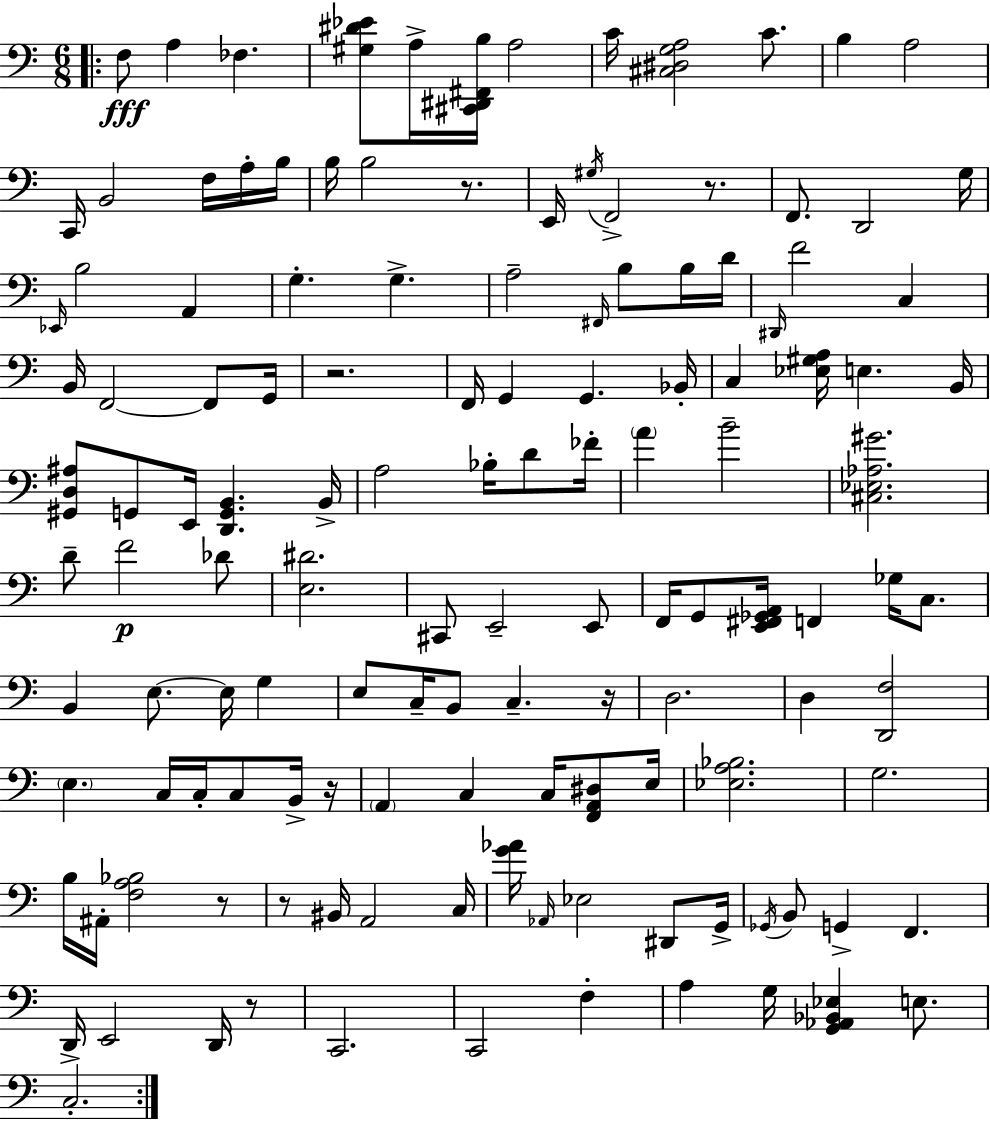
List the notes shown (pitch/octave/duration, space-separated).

F3/e A3/q Fb3/q. [G#3,D#4,Eb4]/e A3/s [C#2,D#2,F#2,B3]/s A3/h C4/s [C#3,D#3,G3,A3]/h C4/e. B3/q A3/h C2/s B2/h F3/s A3/s B3/s B3/s B3/h R/e. E2/s {G#3/s} F2/h R/e. F2/e. D2/h G3/s {Eb2/s} B3/h A2/q G3/q. G3/q. A3/h {F#2/s} B3/e B3/s D4/s {D#2/s} F4/h C3/q B2/s F2/h F2/e G2/s R/h. F2/s G2/q G2/q. Bb2/s C3/q [Eb3,G#3,A3]/s E3/q. B2/s [G#2,D3,A#3]/e G2/e E2/s [D2,G2,B2]/q. B2/s A3/h Bb3/s D4/e Fb4/s A4/q B4/h [C#3,Eb3,Ab3,G#4]/h. D4/e F4/h Db4/e [E3,D#4]/h. C#2/e E2/h E2/e F2/s G2/e [E2,F#2,Gb2,A2]/s F2/q Gb3/s C3/e. B2/q E3/e. E3/s G3/q E3/e C3/s B2/e C3/q. R/s D3/h. D3/q [D2,F3]/h E3/q. C3/s C3/s C3/e B2/s R/s A2/q C3/q C3/s [F2,A2,D#3]/e E3/s [Eb3,A3,Bb3]/h. G3/h. B3/s A#2/s [F3,A3,Bb3]/h R/e R/e B#2/s A2/h C3/s [G4,Ab4]/s {Ab2/s} Eb3/h D#2/e G2/s {Gb2/s} B2/e G2/q F2/q. D2/s E2/h D2/s R/e C2/h. C2/h F3/q A3/q G3/s [G2,Ab2,Bb2,Eb3]/q E3/e. C3/h.